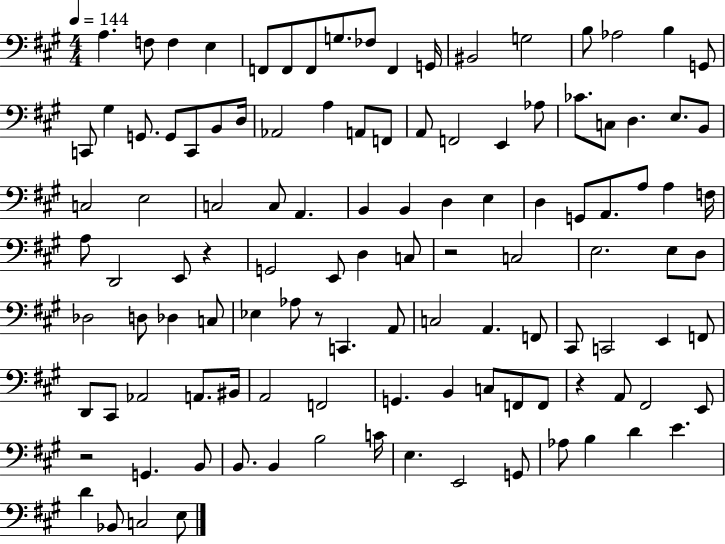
X:1
T:
M:4/4
L:1/8
Q:1/4=144
K:A clef=bass
A,3 =F, =F,2 E,2 | =F,, =F,, =F,, =G,3/2 _F, =F,,2 =G,,/2 | ^B,,4 =G,4 | B, _A,4 B,2 =G,, |
=C,, G,2 =G,,3/2 =G,, =C,, B,, D,/2 | _A,,4 =A,2 =A,, =F,, | A,, =F,,4 E,,2 _A, | _C3/2 =C, D,3 E,3/2 B,, |
=C,4 E,4 | =C,4 =C, A,,3 | B,,2 B,,2 D,2 E,2 | D,2 =G,, A,,3/2 A, A,2 =F,/2 |
A, D,,4 E,, z2 | =G,,4 E,, D,2 =C, | z4 =C,4 | E,6 E, D, |
_D,4 =D, _D,2 =C, | _E,2 _A, z =C,,3 =A,, | =C,4 A,,3 =F,, | C,, =C,,4 E,,2 =F,, |
D,, C,, _A,,4 =A,,3/2 ^B,,/2 | A,,4 =F,,4 | =G,,3 B,,2 =C, =F,, =F,, | z2 A,, F,,4 E,, |
z4 =G,,3 B,, | B,,3/2 B,,2 B,4 =C/2 | E,3 E,,4 =G,, | _A, B,2 D2 E3 |
D2 _B,, =C,4 E, |]